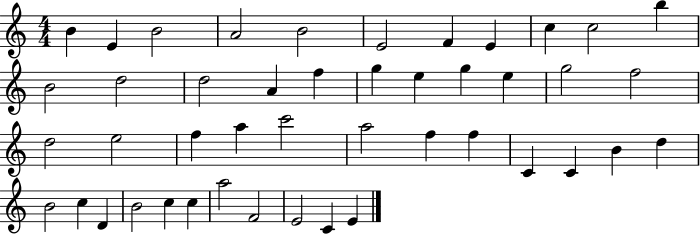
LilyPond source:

{
  \clef treble
  \numericTimeSignature
  \time 4/4
  \key c \major
  b'4 e'4 b'2 | a'2 b'2 | e'2 f'4 e'4 | c''4 c''2 b''4 | \break b'2 d''2 | d''2 a'4 f''4 | g''4 e''4 g''4 e''4 | g''2 f''2 | \break d''2 e''2 | f''4 a''4 c'''2 | a''2 f''4 f''4 | c'4 c'4 b'4 d''4 | \break b'2 c''4 d'4 | b'2 c''4 c''4 | a''2 f'2 | e'2 c'4 e'4 | \break \bar "|."
}